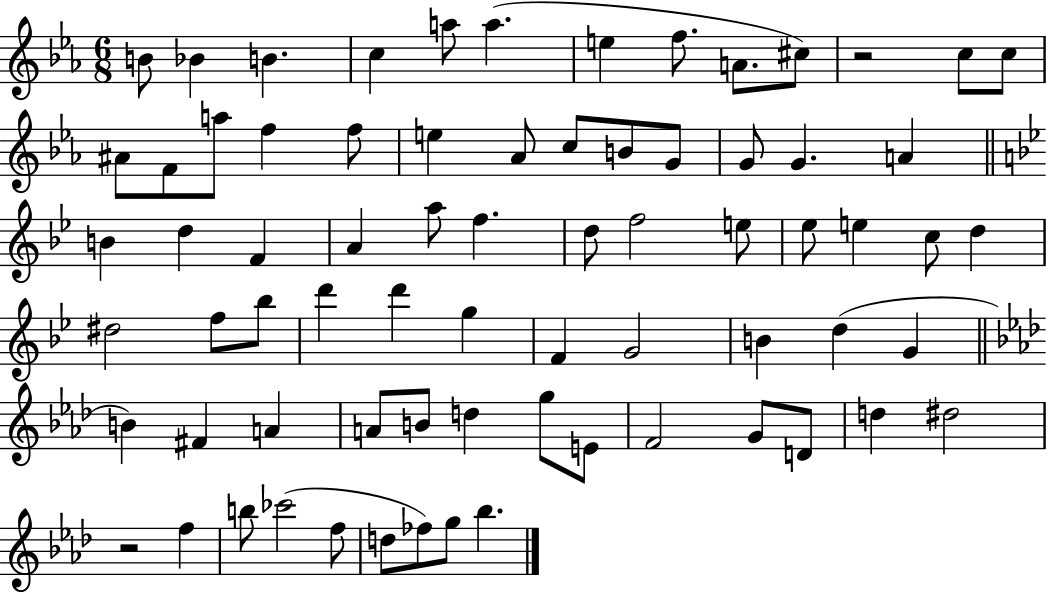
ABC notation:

X:1
T:
M:6/8
L:1/8
K:Eb
=B _B2 =B3 | c2 =a (=a3 | =e2 f3/2 =A3/2 ^c) | z4 c c |
^A F =a f2 f | =e2 A c =B G | G G3 =A2 ||
K:Gm
=B2 d2 F2 | A2 a f3 | d f4 =e | e =e2 c d2 |
^d4 f b | d'2 d'2 g2 | F2 G4 | =B2 (d2 G2 ||
K:Ab
=B2) ^F2 =A2 | =A =B =d2 g =E | F4 G =D | =d2 ^d4 |
z4 f2 | =b (_c'4 f | =d _f) g b3 |]